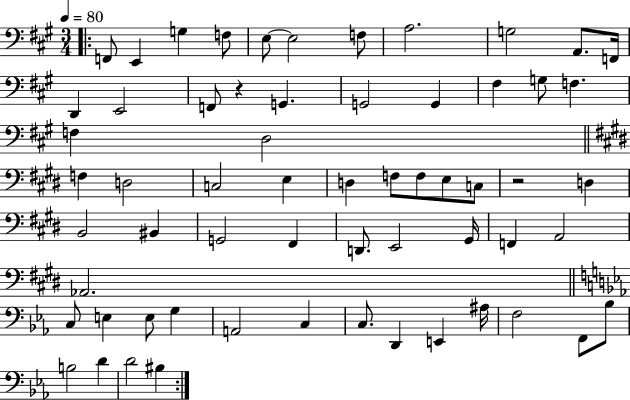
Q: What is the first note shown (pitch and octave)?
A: F2